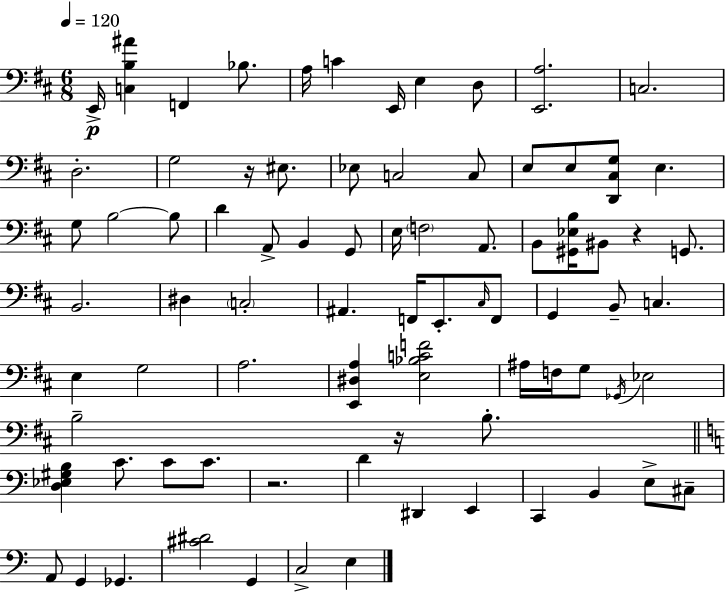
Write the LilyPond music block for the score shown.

{
  \clef bass
  \numericTimeSignature
  \time 6/8
  \key d \major
  \tempo 4 = 120
  e,16->\p <c b ais'>4 f,4 bes8. | a16 c'4 e,16 e4 d8 | <e, a>2. | c2. | \break d2.-. | g2 r16 eis8. | ees8 c2 c8 | e8 e8 <d, cis g>8 e4. | \break g8 b2~ b8 | d'4 a,8-> b,4 g,8 | e16 \parenthesize f2 a,8. | b,8 <gis, ees b>16 bis,8 r4 g,8. | \break b,2. | dis4 \parenthesize c2-. | ais,4. f,16 e,8.-. \grace { cis16 } f,8 | g,4 b,8-- c4. | \break e4 g2 | a2. | <e, dis a>4 <e bes c' f'>2 | ais16 f16 g8 \acciaccatura { ges,16 } ees2 | \break b2-- r16 b8.-. | \bar "||" \break \key c \major <d ees gis b>4 c'8. c'8 c'8. | r2. | d'4 dis,4 e,4 | c,4 b,4 e8-> cis8-- | \break a,8 g,4 ges,4. | <cis' dis'>2 g,4 | c2-> e4 | \bar "|."
}